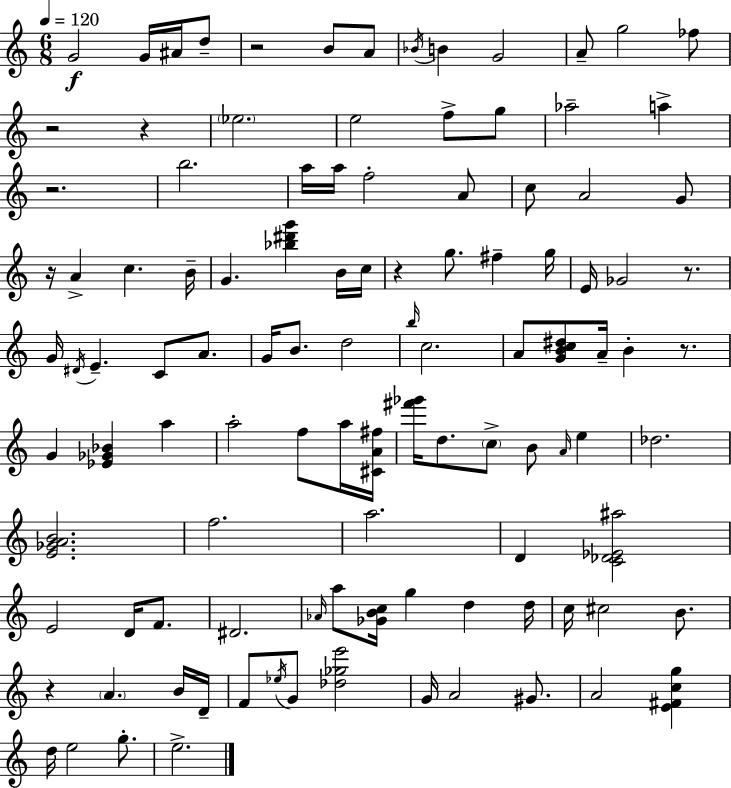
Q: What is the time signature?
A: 6/8